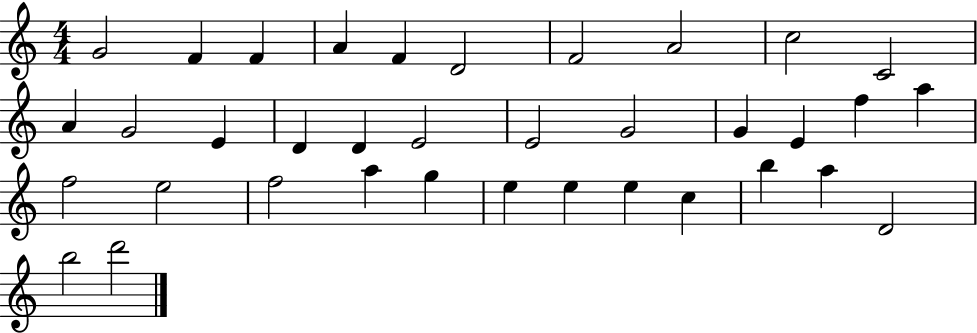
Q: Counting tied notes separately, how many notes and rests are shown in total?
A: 36